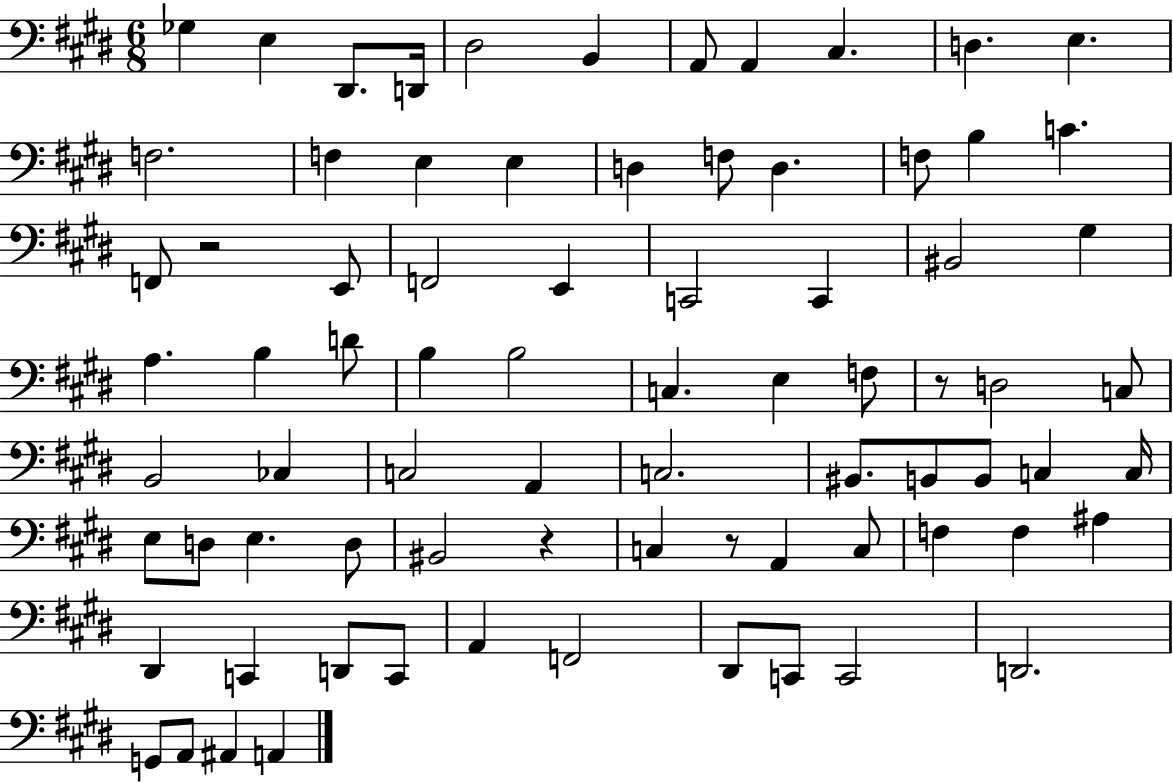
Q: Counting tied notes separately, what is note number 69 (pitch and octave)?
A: C2